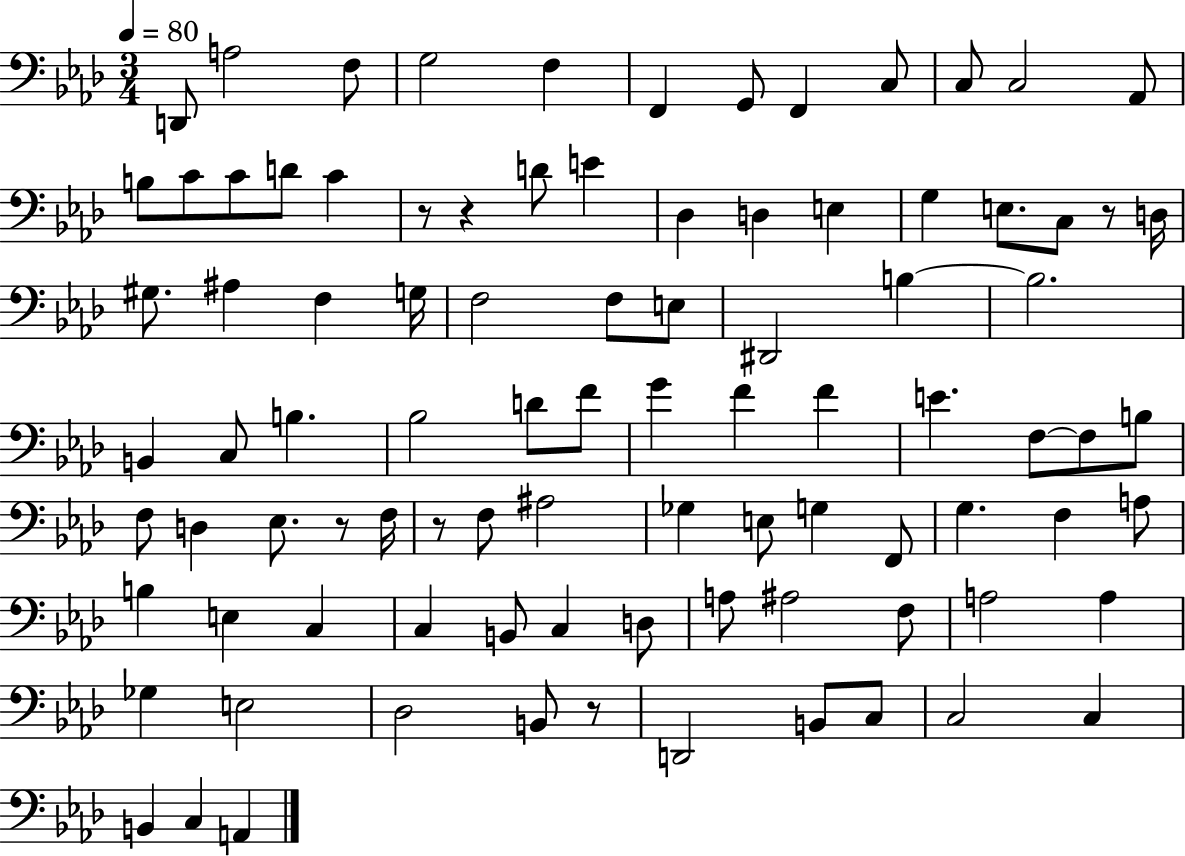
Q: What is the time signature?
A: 3/4